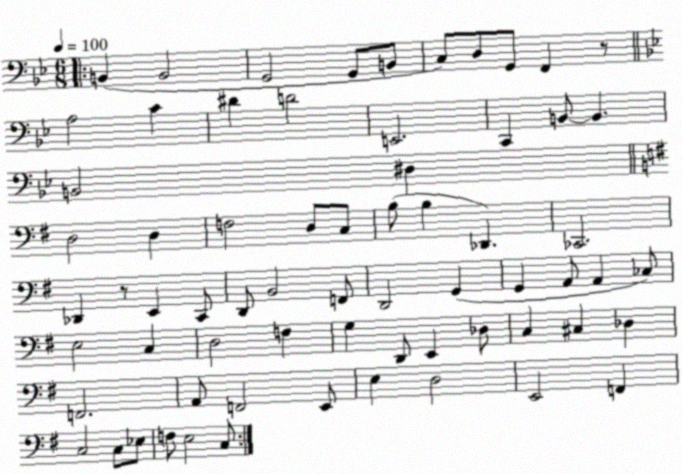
X:1
T:
M:6/8
L:1/8
Q:1/4=100
K:Bb clef=bass
|: (=B,,2 =B,,4 | G,,4 G,, =B,, | C,) D, G,, F,,2 z ||
K:Gm clef=bass
A,4 C2 | ^D2 =D4 | =E,,6 | C,,2 =B,,- =B,,3 |
=B,,4 ^D,2 ||
K:Em clef=bass
D,4 D,2 | =F,4 D, C, | (B, B,2 _D,,3) | _C,,6 |
_D,,2 z E,,2 C,, | D,, B,,4 =F,, | D,,4 (G,,2 | G,,2 A,, A,,2 _C,) |
E,4 C,2 | D,4 =F,2 | G,2 D,, E,,2 _D, | C,2 ^C,2 _D,2 |
=F,,6 | A,, =F,,4 E,, | E,2 D,4 | E,,4 =F,,2 |
C,4 C, _E, | =F, E,4 C, :|